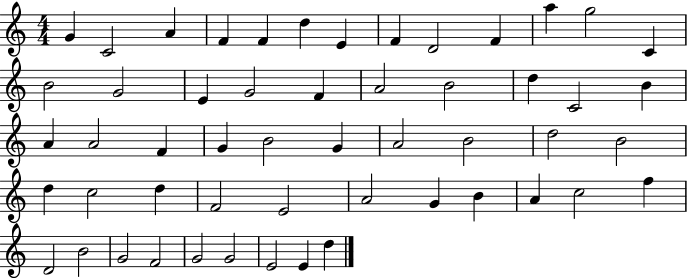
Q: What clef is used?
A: treble